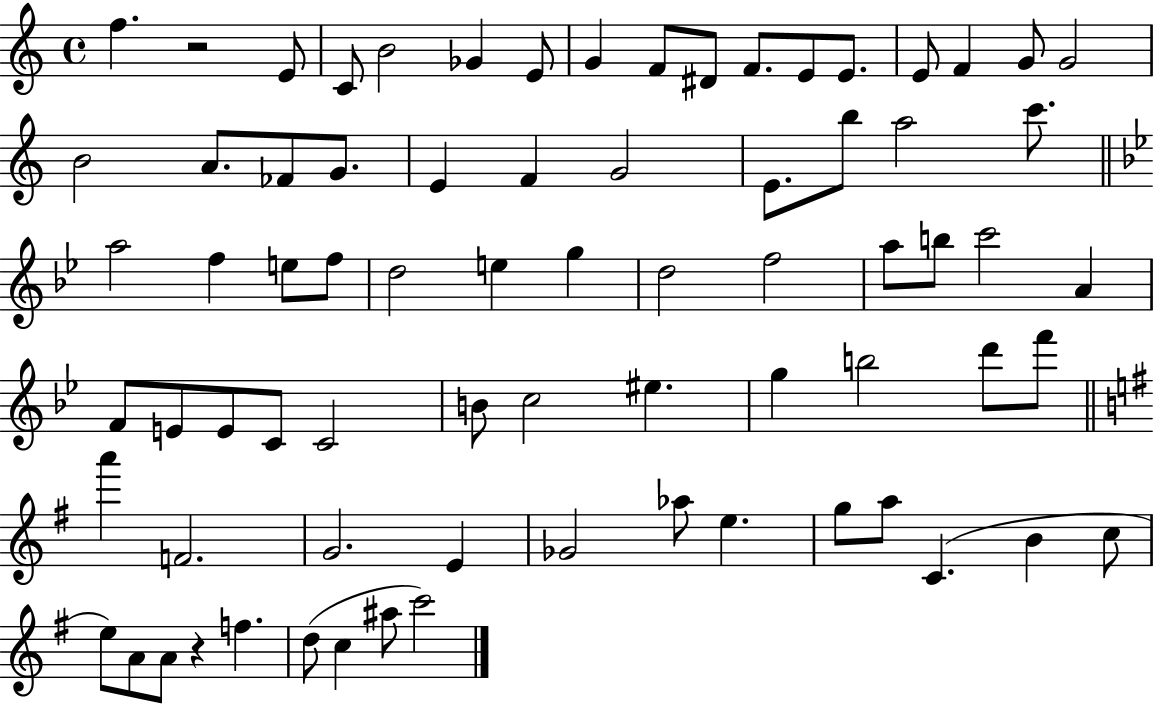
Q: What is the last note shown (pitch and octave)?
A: C6